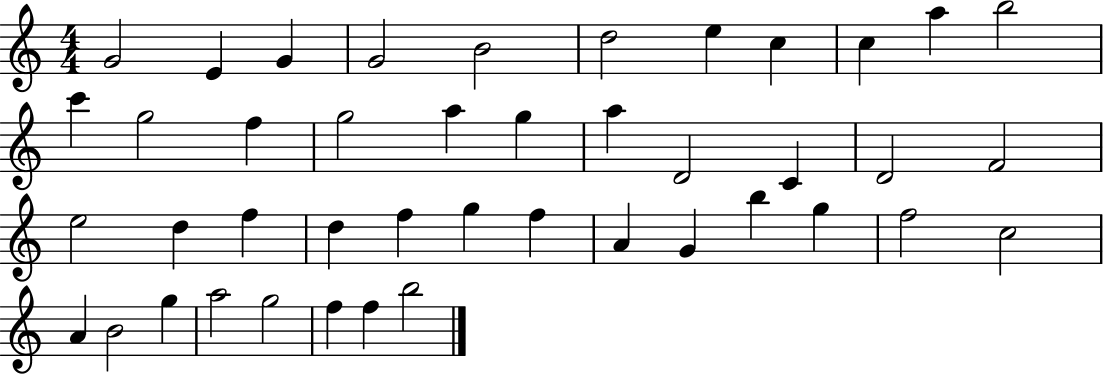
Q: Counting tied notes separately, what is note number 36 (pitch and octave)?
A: A4